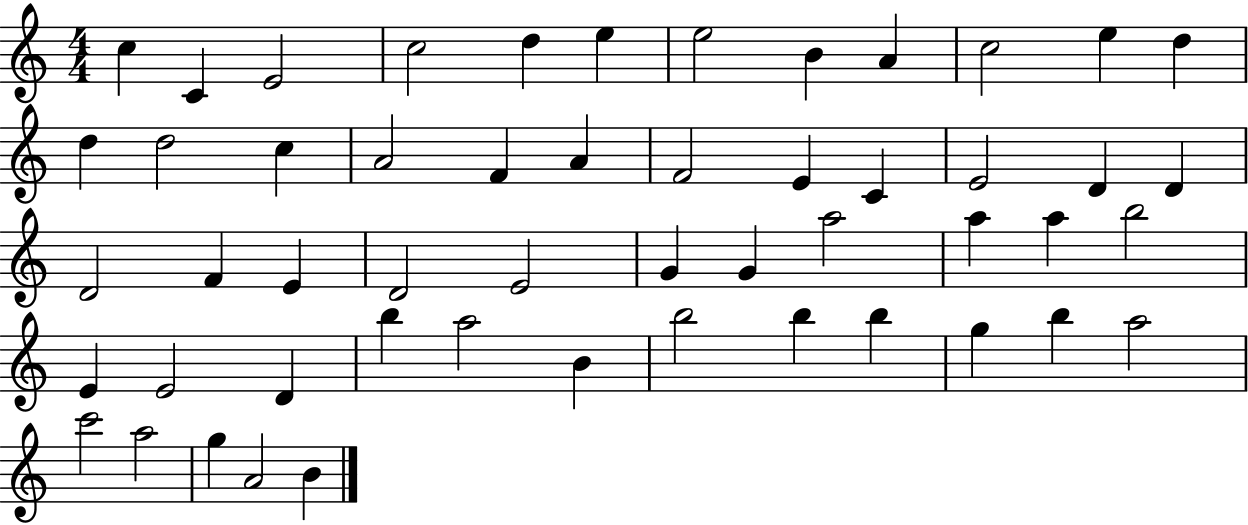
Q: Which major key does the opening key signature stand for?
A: C major